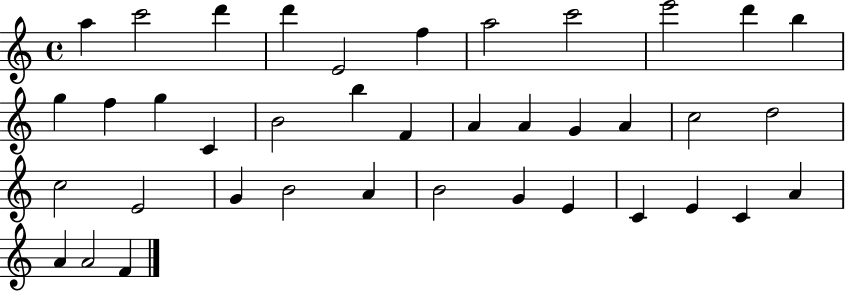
A5/q C6/h D6/q D6/q E4/h F5/q A5/h C6/h E6/h D6/q B5/q G5/q F5/q G5/q C4/q B4/h B5/q F4/q A4/q A4/q G4/q A4/q C5/h D5/h C5/h E4/h G4/q B4/h A4/q B4/h G4/q E4/q C4/q E4/q C4/q A4/q A4/q A4/h F4/q